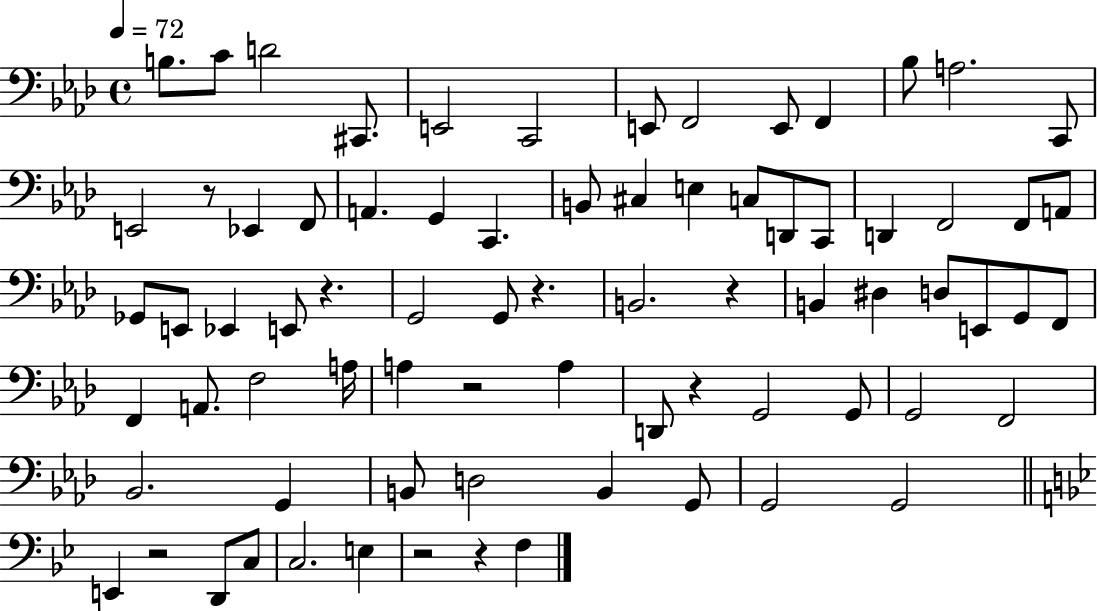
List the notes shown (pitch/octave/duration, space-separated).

B3/e. C4/e D4/h C#2/e. E2/h C2/h E2/e F2/h E2/e F2/q Bb3/e A3/h. C2/e E2/h R/e Eb2/q F2/e A2/q. G2/q C2/q. B2/e C#3/q E3/q C3/e D2/e C2/e D2/q F2/h F2/e A2/e Gb2/e E2/e Eb2/q E2/e R/q. G2/h G2/e R/q. B2/h. R/q B2/q D#3/q D3/e E2/e G2/e F2/e F2/q A2/e. F3/h A3/s A3/q R/h A3/q D2/e R/q G2/h G2/e G2/h F2/h Bb2/h. G2/q B2/e D3/h B2/q G2/e G2/h G2/h E2/q R/h D2/e C3/e C3/h. E3/q R/h R/q F3/q